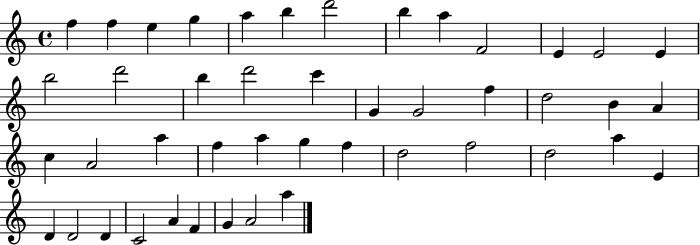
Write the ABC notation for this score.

X:1
T:
M:C
L:1/8
K:C
f2 f2 e2 g2 | a2 b2 d'4 | b2 a2 F4 | E2 E4 E2 |
b4 d'4 | b2 d'4 c'2 | G2 G4 f2 | d4 B2 A2 |
c2 A4 a2 | f2 a2 g2 f2 | d4 f4 | d4 a2 E2 |
D2 D4 D2 | C4 A2 F2 | G2 A4 a2 |]